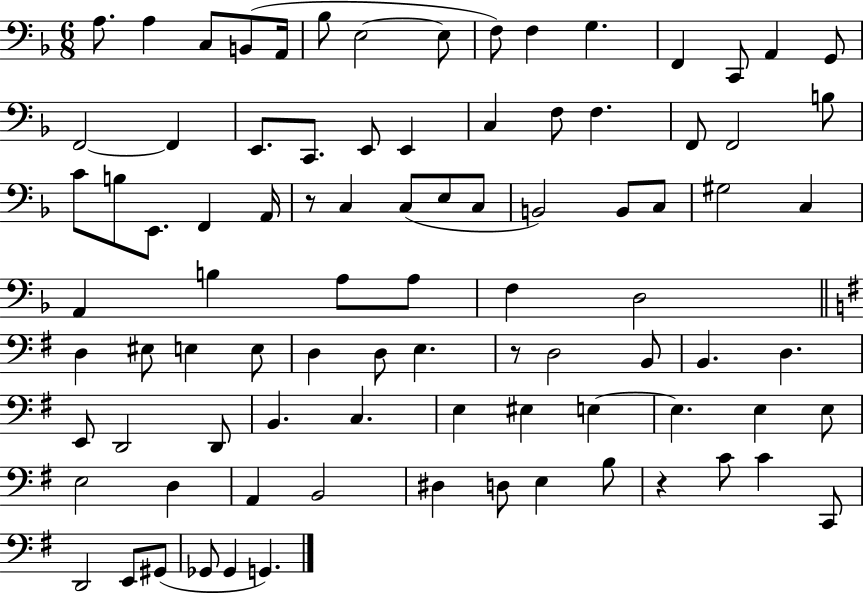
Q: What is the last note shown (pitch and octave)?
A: G2